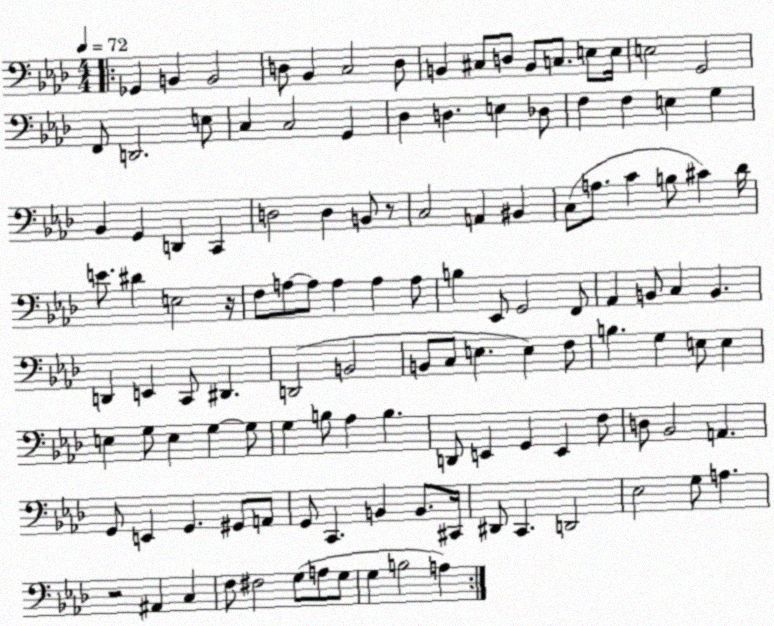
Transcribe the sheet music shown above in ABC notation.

X:1
T:
M:4/4
L:1/8
Q:1/4=72
K:Ab clef=bass
|: _G,,2 =B,,2 =B,,4 | =D, B,,2 C,4 =D, | =B,,2 ^C, =D, =B,, =C,3/2 =E, =E,/2 | =E,4 G,,4 |
F,, =D,,6 =E, | C,2 C,4 G,,2 | D,2 =D,3 =E,2 _D, | F,2 F,2 =E,2 G,2 |
B,,2 G,,2 =D,,2 C,,2 | =D,4 =D,2 =B,, z | C,4 =A,,2 ^B,,2 | (C, =A,3/2 C2 =B, ^C2) D/2 |
=E3/2 ^D2 =E,4 z/2 | F, =A,- =A, =A,2 =A,2 =A, | =B,2 E,, G,,4 F,, | A,,2 =B,, C,2 =B,,3 |
=D,,2 =E,,2 C,, ^D,,3 | (=D,,4 =B,,4 | =B,, C, =E,3 =E,2) F, | =B,3 G,2 =E, =E,2 |
=E,2 G, =E,2 G,2- G, | G,2 =B, A,2 =B,3 | =D,, =E,,2 G,,2 =E,,2 F, | =D, B,,4 =A,,3 |
G,, =E,,2 G,,3 ^G,, =A,, | G,, C,,3 =B,,2 =B,,3/2 ^C,,/2 | ^D,, C,,3 =D,,4 | E,4 G, =A,3 |
z4 ^A,,2 C,2 | F, ^F,4 (G, =A, G, | G,2 =B,4 =A,2) :|